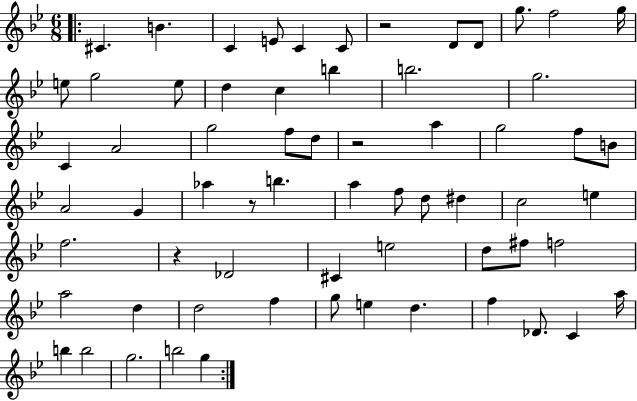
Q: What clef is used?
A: treble